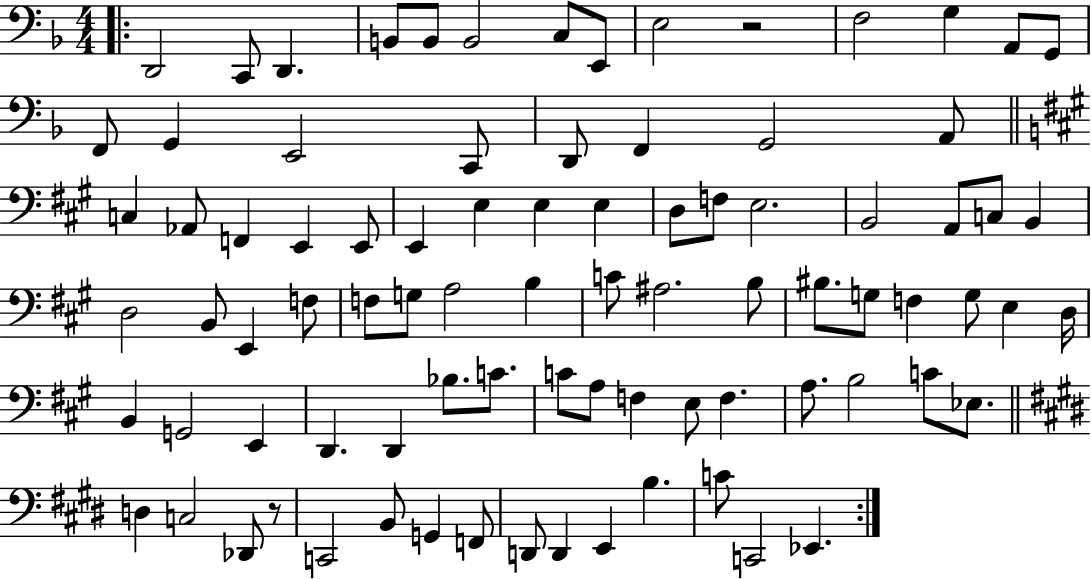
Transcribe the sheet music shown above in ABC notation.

X:1
T:
M:4/4
L:1/8
K:F clef=bass
|: D,,4 C,, D,,3 | =B,, =B,, =B,,4 C, E,, | E,4 z4 | F,4 G,2 A,, G,, |
F,, G,,2 E,,4 C,, | D,, F,,2 G,,4 A,, ||
K:A clef=bass
=C,2 _A,, =F,,2 E,,2 E,, | E,,2 E,2 E,2 E,2 | D, =F, E,6 | B,,4 A,, =C, B,,2 |
D,4 B,, E,,2 =F, | =F, =G, A,4 B,2 | =C ^A,6 B, | ^B,3/2 =G, =F,2 =G, E,2 D,/2 |
B,,2 =G,,4 E,,2 | D,,3 D,,2 _B,3/2 =C3/2 | =C A, =F,2 E, =F,3 | A,3/2 B,4 =C _E,3/2 ||
K:E clef=bass
=D,2 =C,4 _D,, z | =C,,4 B,, =G,,2 =F,, | =D,, =D,,2 E,,2 B,3 | =C =C,,4 _E,,3 :|